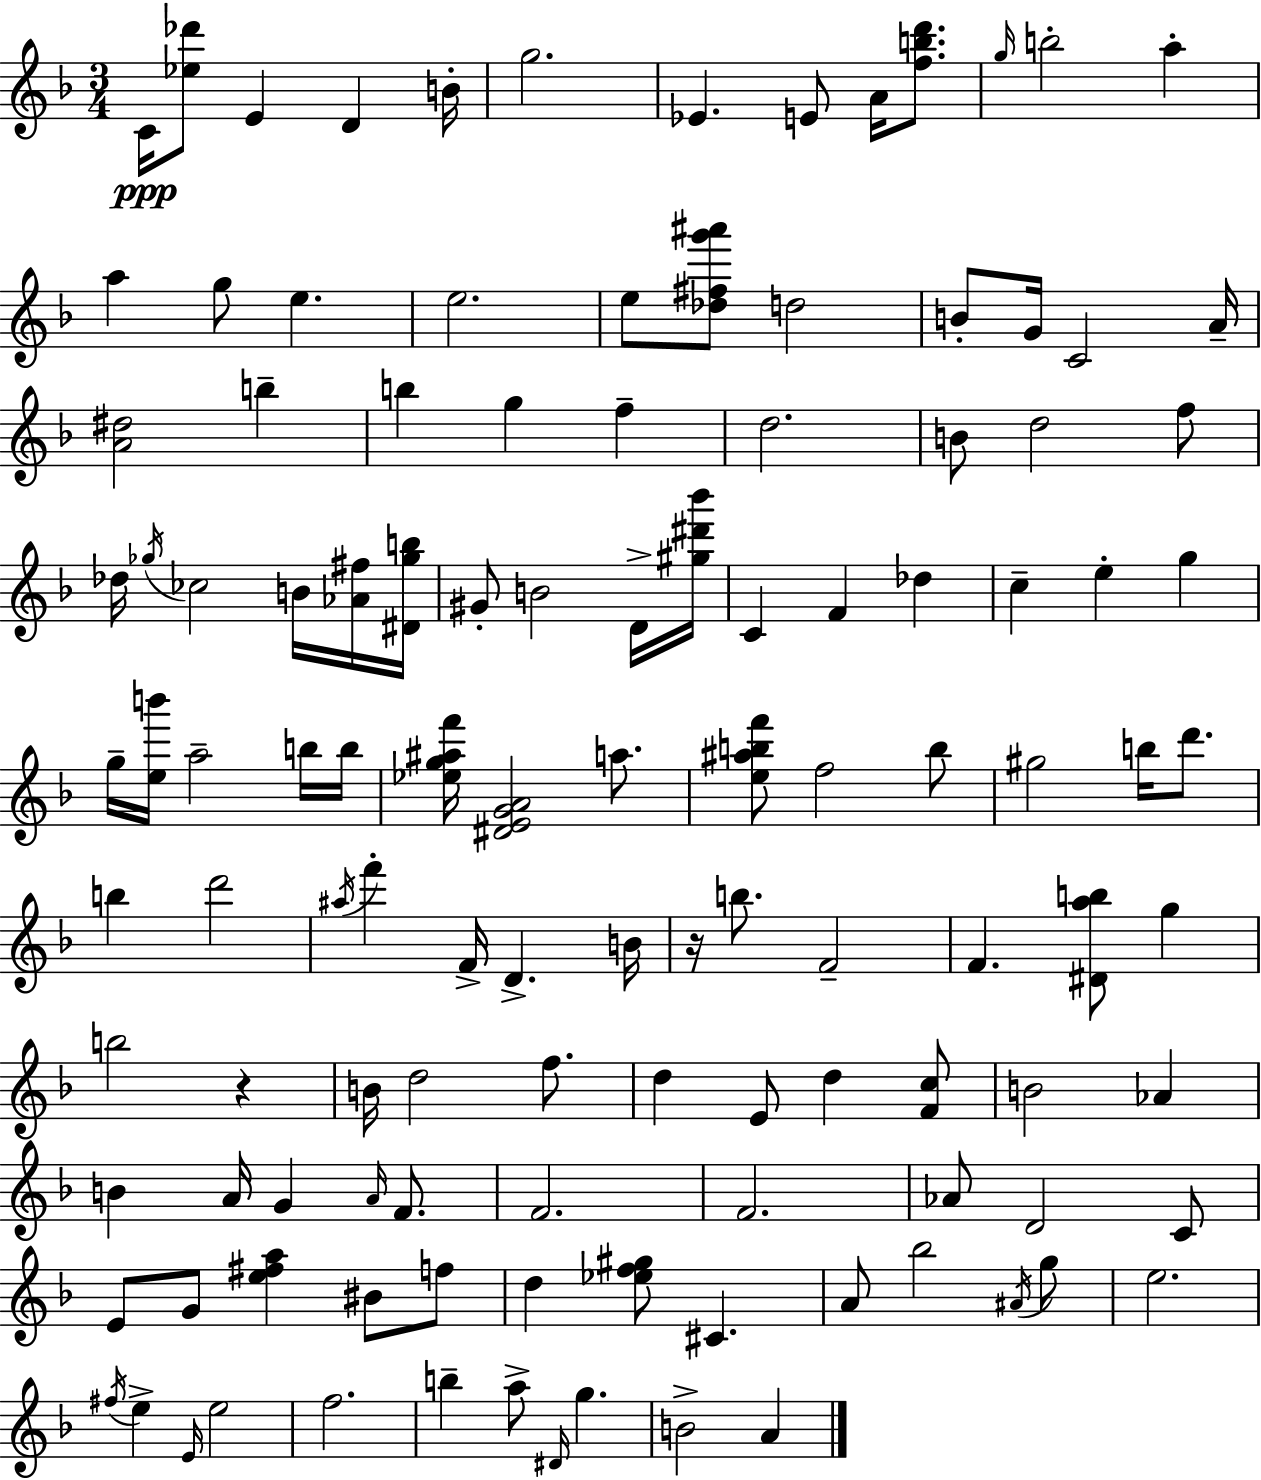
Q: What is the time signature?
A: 3/4